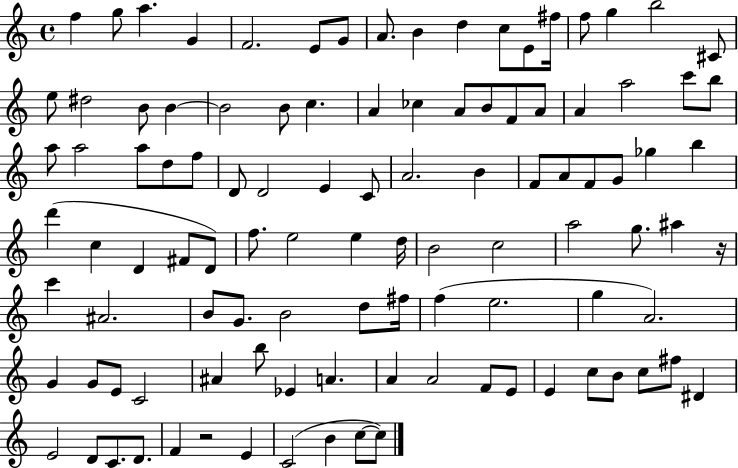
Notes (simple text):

F5/q G5/e A5/q. G4/q F4/h. E4/e G4/e A4/e. B4/q D5/q C5/e E4/e F#5/s F5/e G5/q B5/h C#4/e E5/e D#5/h B4/e B4/q B4/h B4/e C5/q. A4/q Cb5/q A4/e B4/e F4/e A4/e A4/q A5/h C6/e B5/e A5/e A5/h A5/e D5/e F5/e D4/e D4/h E4/q C4/e A4/h. B4/q F4/e A4/e F4/e G4/e Gb5/q B5/q D6/q C5/q D4/q F#4/e D4/e F5/e. E5/h E5/q D5/s B4/h C5/h A5/h G5/e. A#5/q R/s C6/q A#4/h. B4/e G4/e. B4/h D5/e F#5/s F5/q E5/h. G5/q A4/h. G4/q G4/e E4/e C4/h A#4/q B5/e Eb4/q A4/q. A4/q A4/h F4/e E4/e E4/q C5/e B4/e C5/e F#5/e D#4/q E4/h D4/e C4/e. D4/e. F4/q R/h E4/q C4/h B4/q C5/e C5/e